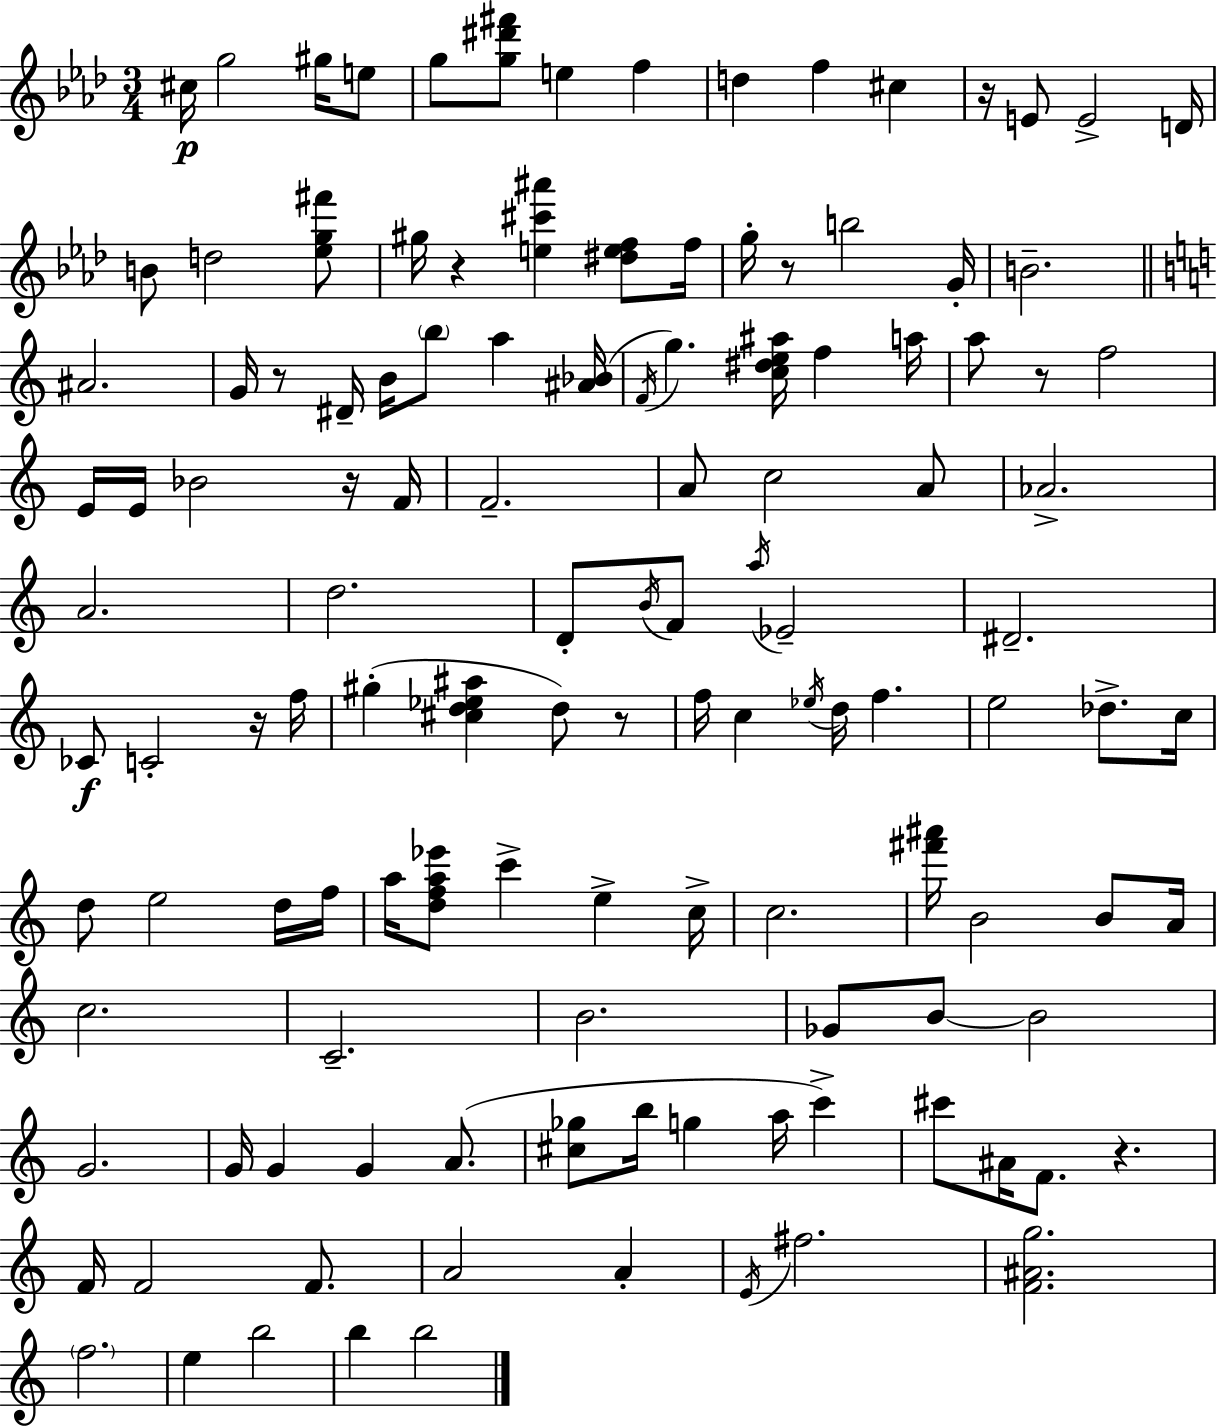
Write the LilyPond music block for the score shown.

{
  \clef treble
  \numericTimeSignature
  \time 3/4
  \key f \minor
  cis''16\p g''2 gis''16 e''8 | g''8 <g'' dis''' fis'''>8 e''4 f''4 | d''4 f''4 cis''4 | r16 e'8 e'2-> d'16 | \break b'8 d''2 <ees'' g'' fis'''>8 | gis''16 r4 <e'' cis''' ais'''>4 <dis'' e'' f''>8 f''16 | g''16-. r8 b''2 g'16-. | b'2.-- | \break \bar "||" \break \key c \major ais'2. | g'16 r8 dis'16-- b'16 \parenthesize b''8 a''4 <ais' bes'>16( | \acciaccatura { f'16 } g''4.) <c'' dis'' e'' ais''>16 f''4 a''16 | a''8 r8 f''2 | \break e'16 e'16 bes'2 r16 f'16 | f'2.-- | a'8 c''2 a'8 | aes'2.-> | \break a'2. | d''2. | d'8-. \acciaccatura { b'16 } f'8 \acciaccatura { a''16 } ees'2-- | dis'2.-- | \break ces'8\f c'2-. r16 f''16 | gis''4-.( <cis'' d'' ees'' ais''>4 d''8) r8 | f''16 c''4 \acciaccatura { ees''16 } d''16 f''4. | e''2 des''8.-> c''16 | \break d''8 e''2 d''16 f''16 | a''16 <d'' f'' a'' ees'''>8 c'''4-> e''4-> c''16-> | c''2. | <fis''' ais'''>16 b'2 b'8 a'16 | \break c''2. | c'2.-- | b'2. | ges'8 b'8~ b'2 | \break g'2. | g'16 g'4 g'4 a'8.( | <cis'' ges''>8 b''16 g''4 a''16 c'''4->) | cis'''8 ais'16 f'8. r4. | \break f'16 f'2 f'8. | a'2 a'4-. | \acciaccatura { e'16 } fis''2. | <f' ais' g''>2. | \break \parenthesize f''2. | e''4 b''2 | b''4 b''2 | \bar "|."
}